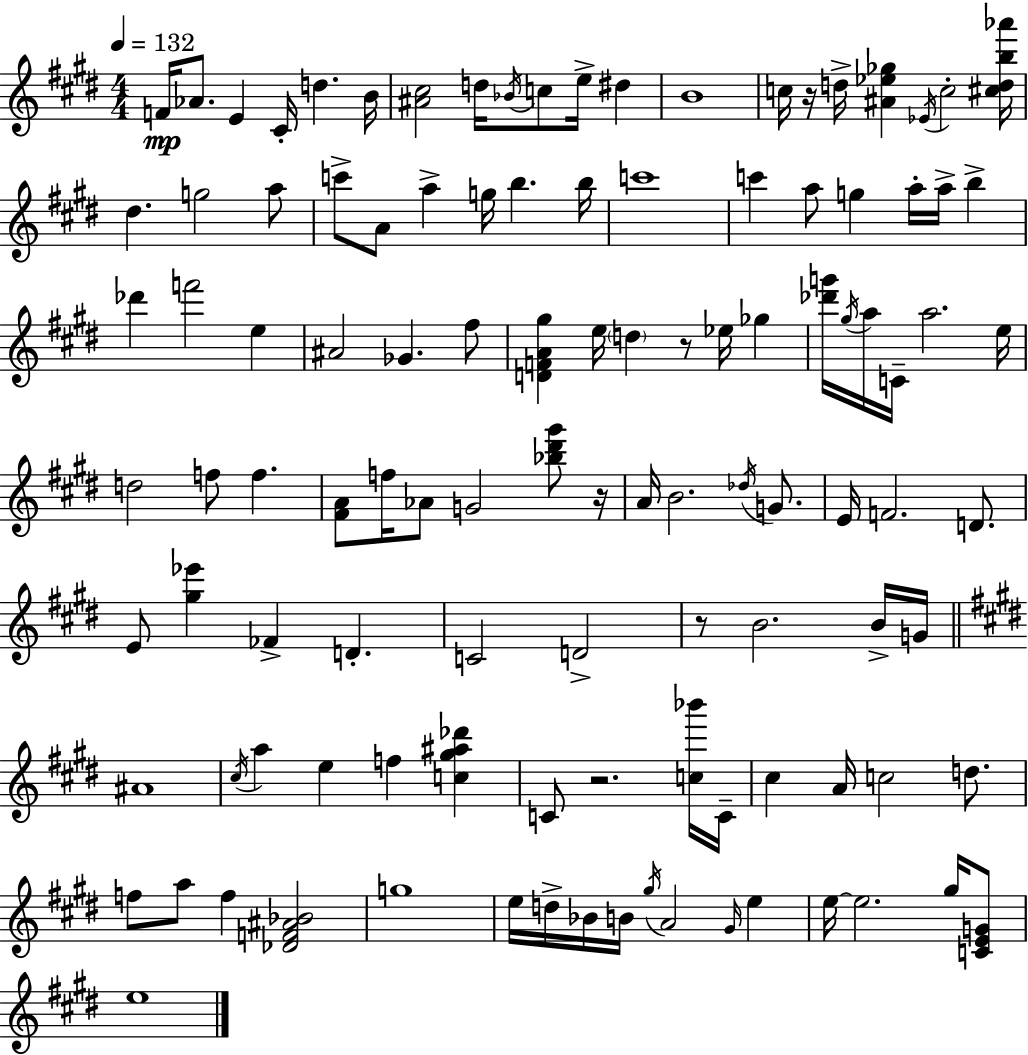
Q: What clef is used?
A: treble